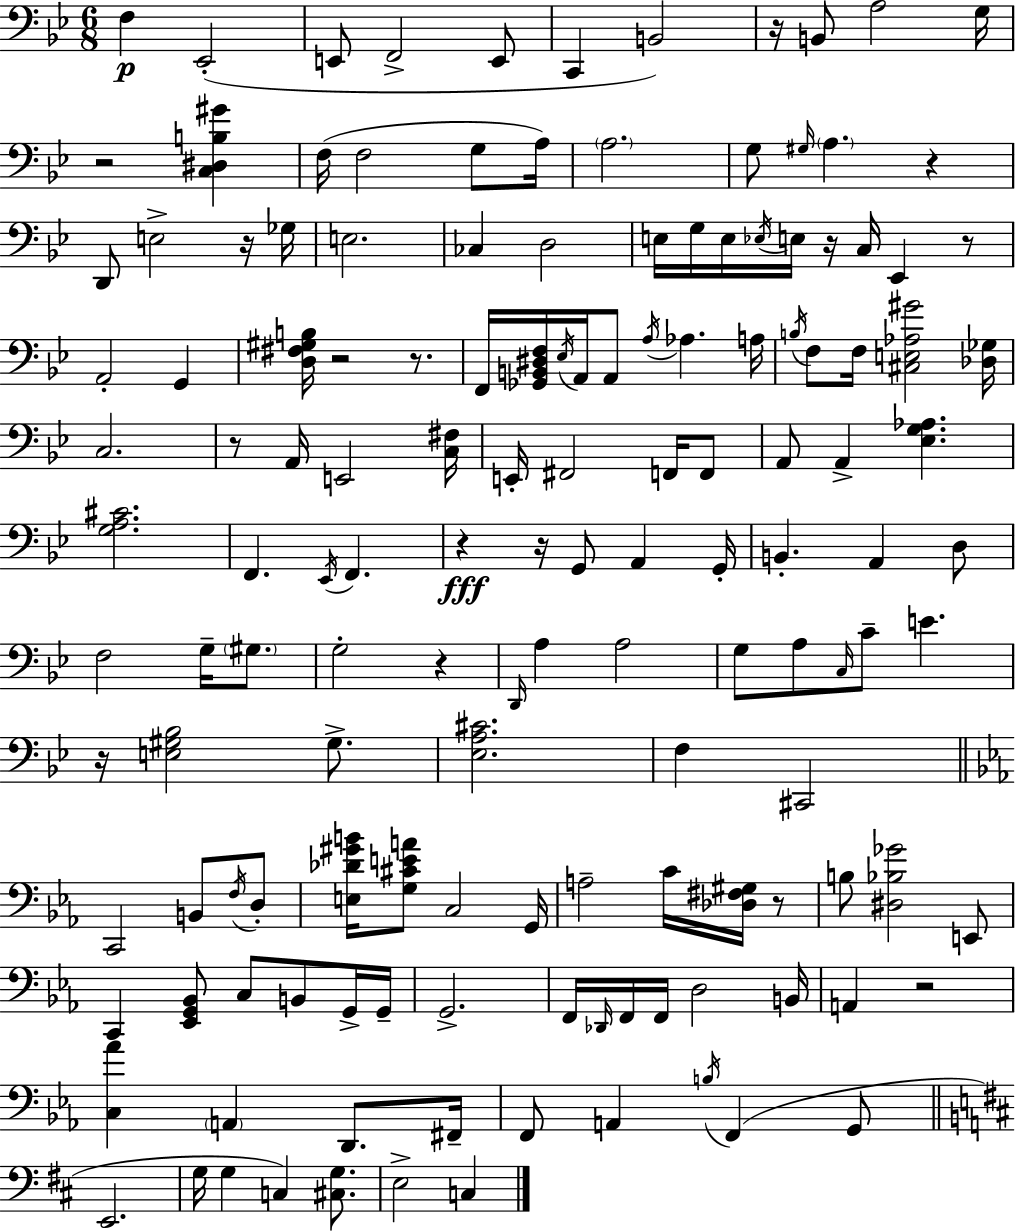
{
  \clef bass
  \numericTimeSignature
  \time 6/8
  \key g \minor
  f4\p ees,2-.( | e,8 f,2-> e,8 | c,4 b,2) | r16 b,8 a2 g16 | \break r2 <c dis b gis'>4 | f16( f2 g8 a16) | \parenthesize a2. | g8 \grace { gis16 } \parenthesize a4. r4 | \break d,8 e2-> r16 ges16 | e2. | ces4 d2 | e16 g16 e16 \acciaccatura { ees16 } e16 r16 c16 ees,4 r8 | \break a,2-. g,4 | <d fis gis b>16 r2 r8. | f,16 <ges, b, dis f>16 \acciaccatura { ees16 } a,16 a,8 \acciaccatura { a16 } aes4. a16 | \acciaccatura { b16 } f8 f16 <cis e aes gis'>2 <des ges>16 | \break c2. | r8 a,16 e,2 <c fis>16 | e,16-. fis,2 f,16 f,8 | a,8 a,4-> <ees g aes>4. | \break <g a cis'>2. | f,4. \acciaccatura { ees,16 } f,4. | r4\fff r16 g,8 a,4 g,16-. | b,4.-. a,4 d8 | \break f2 g16-- \parenthesize gis8. | g2-. r4 | \grace { d,16 } a4 a2 | g8 a8 \grace { c16 } c'8-- e'4. | \break r16 <e gis bes>2 gis8.-> | <ees a cis'>2. | f4 cis,2 | \bar "||" \break \key c \minor c,2 b,8 \acciaccatura { f16 } d8-. | <e des' gis' b'>16 <g cis' e' a'>8 c2 g,16 | a2-- c'16 <des fis gis>16 r8 | b8 <dis bes ges'>2 e,8 | \break c,4 <ees, g, bes,>8 c8 b,8 g,16-> g,16-- | g,2.-> | f,16 \grace { des,16 } f,16 f,16 d2 b,16 | a,4 r2 | \break <c aes'>4 \parenthesize a,4 d,8. fis,16-- | f,8 a,4 \acciaccatura { b16 } f,4( g,8 | \bar "||" \break \key b \minor e,2. | g16 g4 c4) <cis g>8. | e2-> c4 | \bar "|."
}